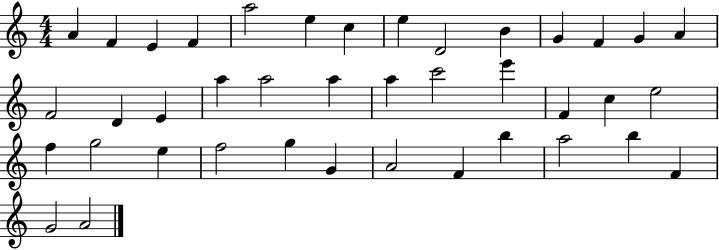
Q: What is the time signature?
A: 4/4